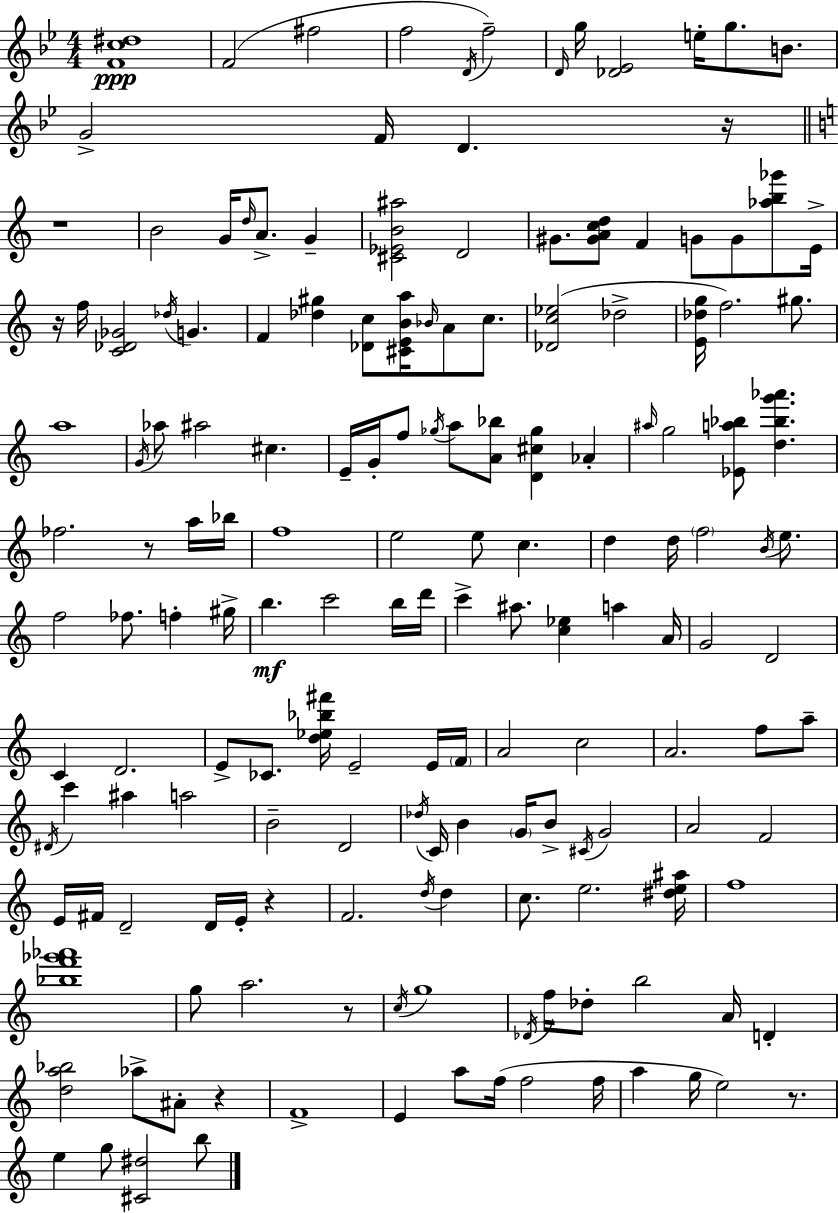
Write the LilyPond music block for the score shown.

{
  \clef treble
  \numericTimeSignature
  \time 4/4
  \key g \minor
  <f' c'' dis''>1\ppp | f'2( fis''2 | f''2 \acciaccatura { d'16 }) f''2-- | \grace { d'16 } g''16 <des' ees'>2 e''16-. g''8. b'8. | \break g'2-> f'16 d'4. r16 | \bar "||" \break \key c \major r1 | b'2 g'16 \grace { d''16 } a'8.-> g'4-- | <cis' ees' b' ais''>2 d'2 | gis'8. <gis' a' c'' d''>8 f'4 g'8 g'8 <aes'' b'' ges'''>8 e'16-> | \break r16 f''16 <c' des' ges'>2 \acciaccatura { des''16 } g'4. | f'4 <des'' gis''>4 <des' c''>8 <cis' e' b' a''>16 \grace { bes'16 } a'8 c''8. | <des' c'' ees''>2( des''2-> | <e' des'' g''>16 f''2.) gis''8. | \break a''1 | \acciaccatura { g'16 } aes''8 ais''2 cis''4. | e'16-- g'16-. f''8 \acciaccatura { ges''16 } a''8 <a' bes''>8 <d' cis'' ges''>4 aes'4-. | \grace { ais''16 } g''2 <ees' a'' bes''>8 <d'' bes'' g''' aes'''>4. | \break fes''2. r8 a''16 bes''16 | f''1 | e''2 e''8 c''4. | d''4 d''16 \parenthesize f''2 \acciaccatura { b'16 } e''8. | \break f''2 fes''8. f''4-. gis''16-> | b''4.\mf c'''2 b''16 d'''16 | c'''4-> ais''8. <c'' ees''>4 a''4 a'16 | g'2 d'2 | \break c'4 d'2. | e'8-> ces'8. <d'' ees'' bes'' fis'''>16 e'2-- e'16 \parenthesize f'16 | a'2 c''2 | a'2. f''8 a''8-- | \break \acciaccatura { dis'16 } c'''4 ais''4 a''2 | b'2-- d'2 | \acciaccatura { des''16 } c'16 b'4 \parenthesize g'16 b'8-> \acciaccatura { cis'16 } g'2 | a'2 f'2 | \break e'16 fis'16 d'2-- d'16 e'16-. r4 | f'2. \acciaccatura { d''16 } d''4 | c''8. e''2. <dis'' e'' ais''>16 | f''1 | \break <bes'' f''' ges''' aes'''>1 | g''8 a''2. r8 | \acciaccatura { c''16 } g''1 | \acciaccatura { des'16 } f''16 des''8-. b''2 a'16 d'4-. | \break <d'' a'' bes''>2 aes''8-> ais'8-. r4 | f'1-> | e'4 a''8 f''16( f''2 f''16 | a''4 g''16 e''2) r8. | \break e''4 g''8 <cis' dis''>2 b''8 | \bar "|."
}